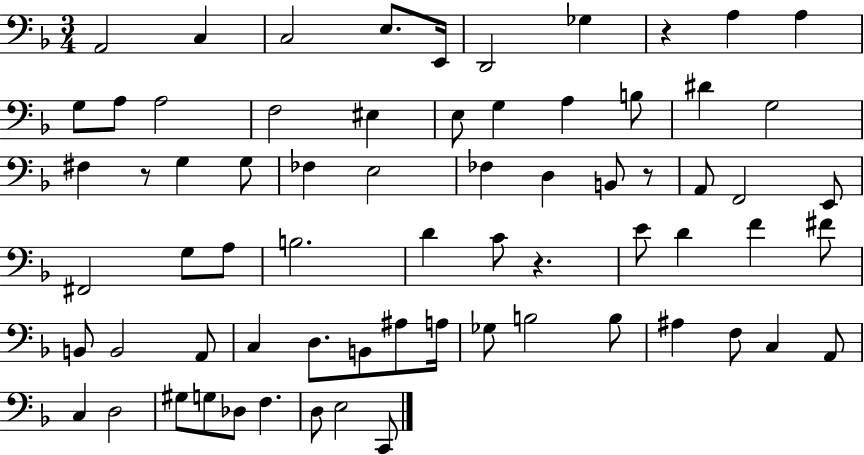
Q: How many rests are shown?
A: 4